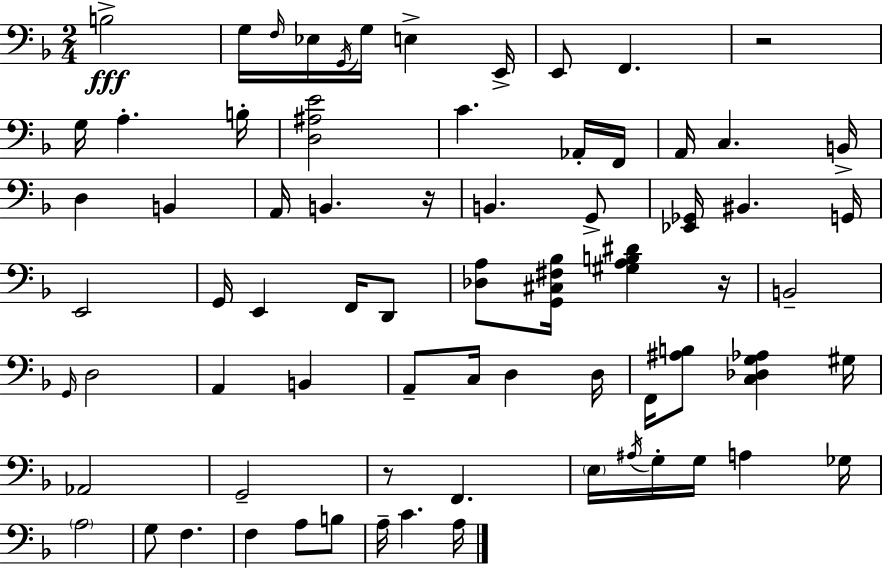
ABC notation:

X:1
T:
M:2/4
L:1/8
K:Dm clef=bass
!fff!!accent!=B,4 | G,/2 {F,/2} _E,/2 {/G,,/2} G,/2 !accent!=E,2 !accent!=E,,/2 | E,, F,,3 | z4 |
G,/2 .A,3 .=B,/2 | [D,^A,E]4 | C3 ._A,,/2 F,,/2 | A,,/2 C,3 !accent!=B,,/2 |
D,2 =B,,2 | A,,/2 =B,,3 z/2 | =B,,3 !accent!G,, | [_E,,_G,,]/2 ^B,,3 =G,,/2 |
E,,4 | G,,/2 E,,2 F,,/2 D,, | [_D,A,] [G,,^C,^F,B,]/2 [^G,A,=B,^D]2 z/2 | !tenuto!=B,,4 |
{G,,/2} D,4 | A,,2 =B,,2 | !tenuto!A,, C,/2 D,2 D,/2 | F,,/2 [^A,=B,] [C,_D,G,_A,]2 ^G,/2 |
_A,,4 | !tenuto!G,,4 | z F,,3 | E,/2 {/^A,/2} .G,/2 G,/2 =A,2 _G,/2 |
A,4 | G, F,3 | F,2 A, =B, | !tenuto!A,/2 C3 A,/2 |]